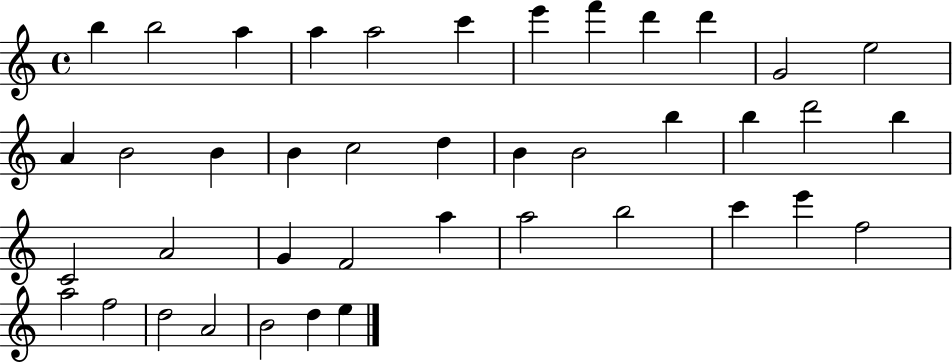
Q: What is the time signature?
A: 4/4